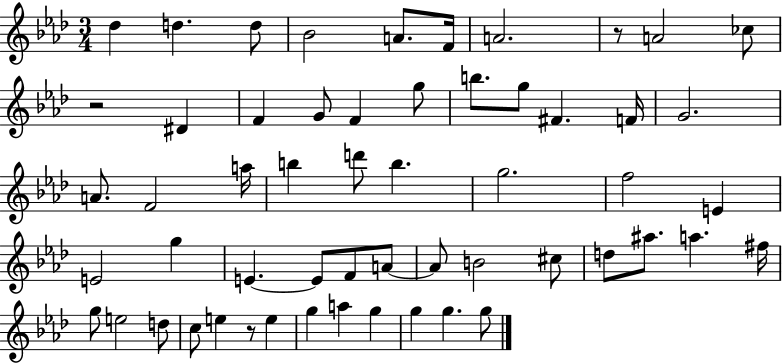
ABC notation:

X:1
T:
M:3/4
L:1/8
K:Ab
d2 =d3 =d | B4 =A3/2 F/2 | =A6 | z =A4 _c |
z4 ^D2 | F2 G F2 g | =b3/2 g ^F3 =F/2 | G6 |
=A3/2 F4 =a/2 | =b2 =d' =b3 | g6 | f4 =E2 |
=E4 g2 | =E3- =E F =A- | =A =B4 ^c | =d ^a3/2 =a3 ^f/2 |
g =e4 =d | c =e2 z =e2 | g2 =a2 g2 | g2 g3 g |]